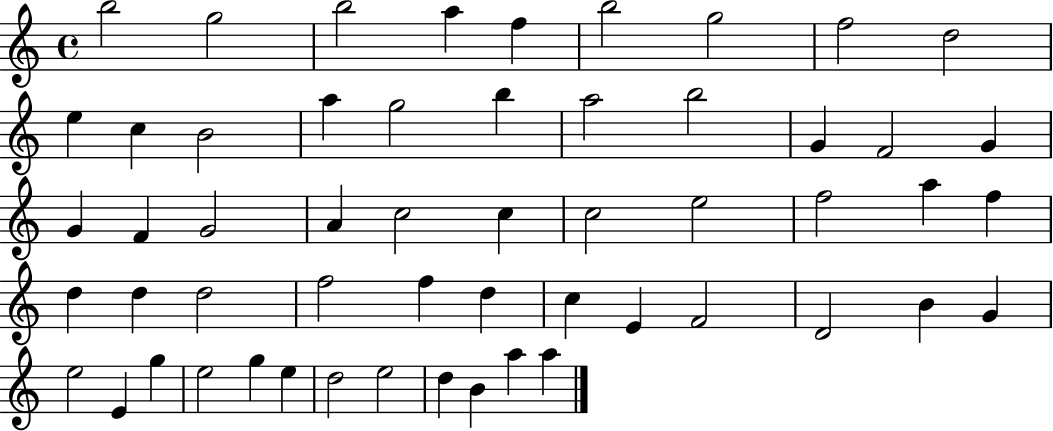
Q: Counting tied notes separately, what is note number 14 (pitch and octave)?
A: G5